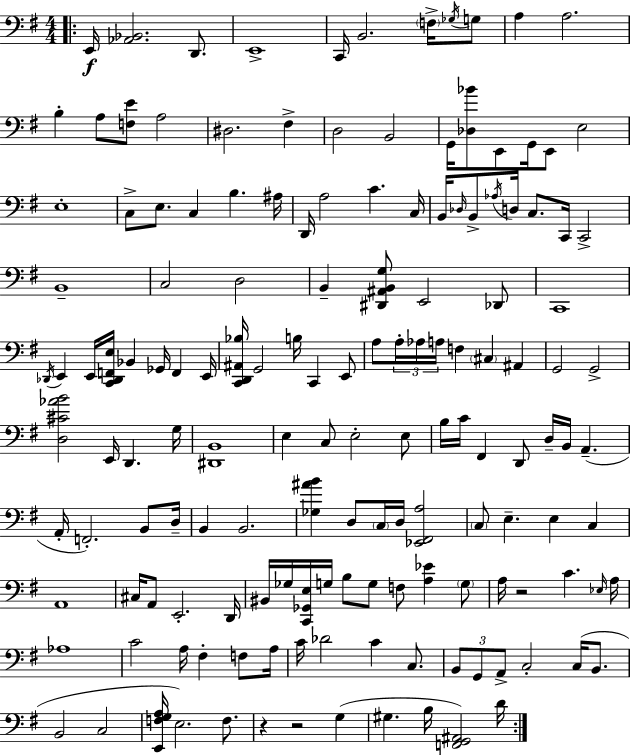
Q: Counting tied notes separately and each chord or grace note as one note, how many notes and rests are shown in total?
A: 151